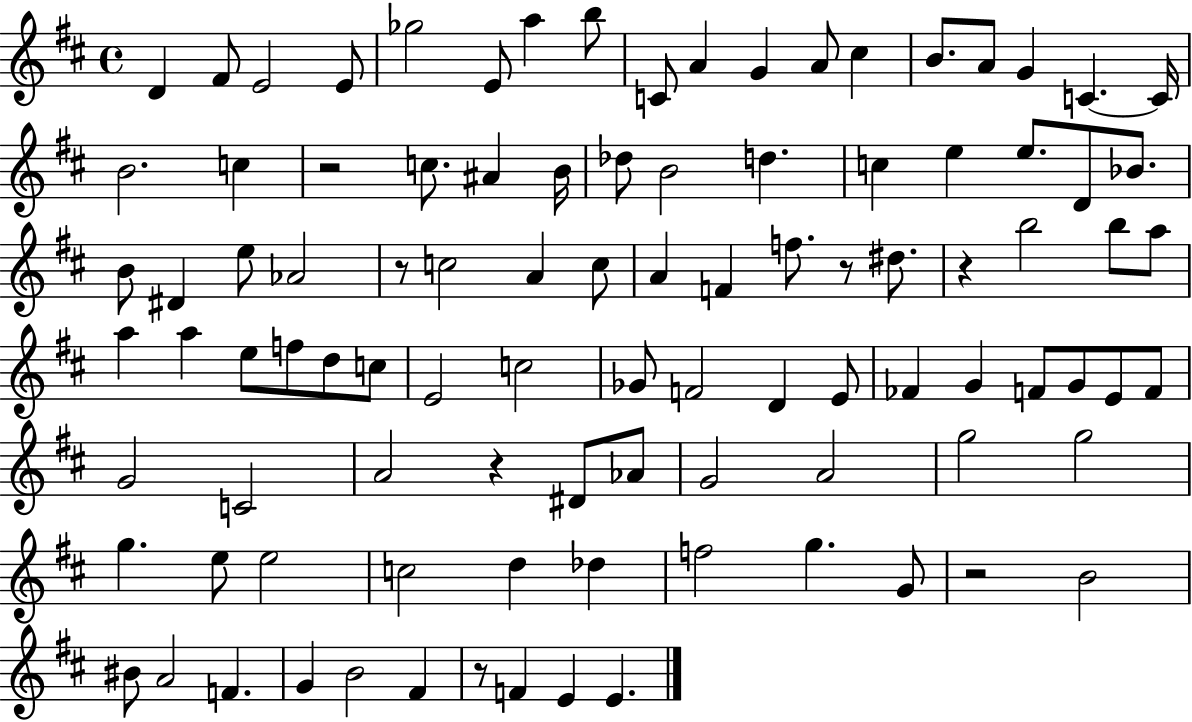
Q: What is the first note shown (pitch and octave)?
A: D4